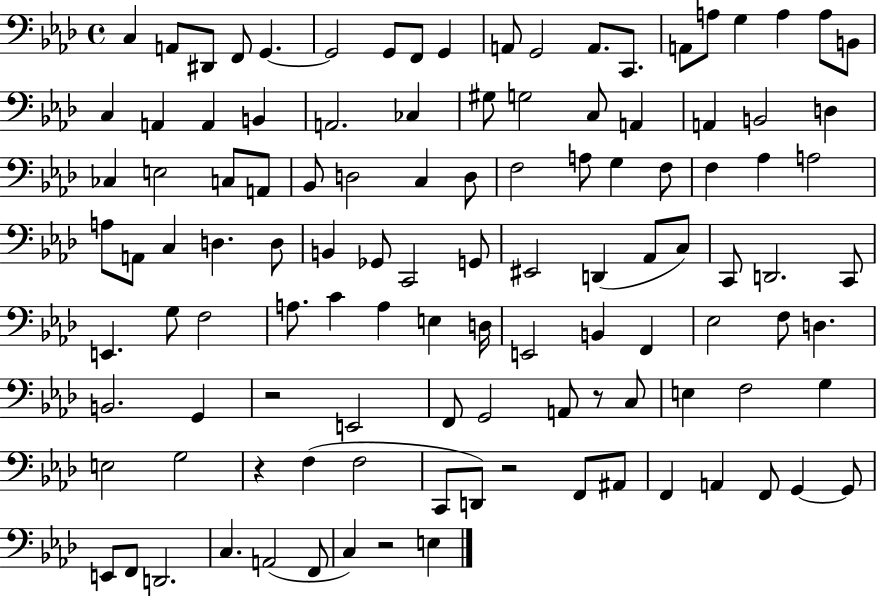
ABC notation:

X:1
T:
M:C
L:1/8
K:Ab clef=bass
C,2 =A,, ^D,, F,, G,,3- | G,,4 G,, F,, G,,2 | =A,, G,,4 =A,,3/2 C,,3/2 | =A,, =A, G,2 =A,2 =A, =B,, |
C,2 =A,,2 =A,,2 =B,,2 | =A,,6 _C,2 | ^G, =G,4 C, =A,,2 | =A,,2 =B,,4 =D,2 |
_C,2 =E,4 =C, =A,, | B,, =D,4 C,2 =D, | F,4 =A, G,2 F, | F,2 A,2 =A,4 |
=A, =A,, C,2 =D,3 =D, | =B,,2 _G,, C,,4 =G,, | ^E,,4 (=D,,2 A,, C,) | C,, =D,,6 C,, |
=E,,3 G, F,4 | =A,3/2 C2 =A,2 =E,2 =D,/2 | =E,,4 =B,,2 F,,2 | E,4 F, =D,3 |
=B,,6 G,,2 | z4 =E,,4 | F,, G,,4 =A,, z C, | =E,2 F,4 G,2 |
=E,4 G,4 | z2 (F,2 F,4 | C,, =D,,) z4 F,, ^A,, | F,,2 =A,,2 F,, G,,2- G,, |
=E,, F,, =D,,6 | C,3 (=A,,4 F,, | C,2) z4 =E,2 |]